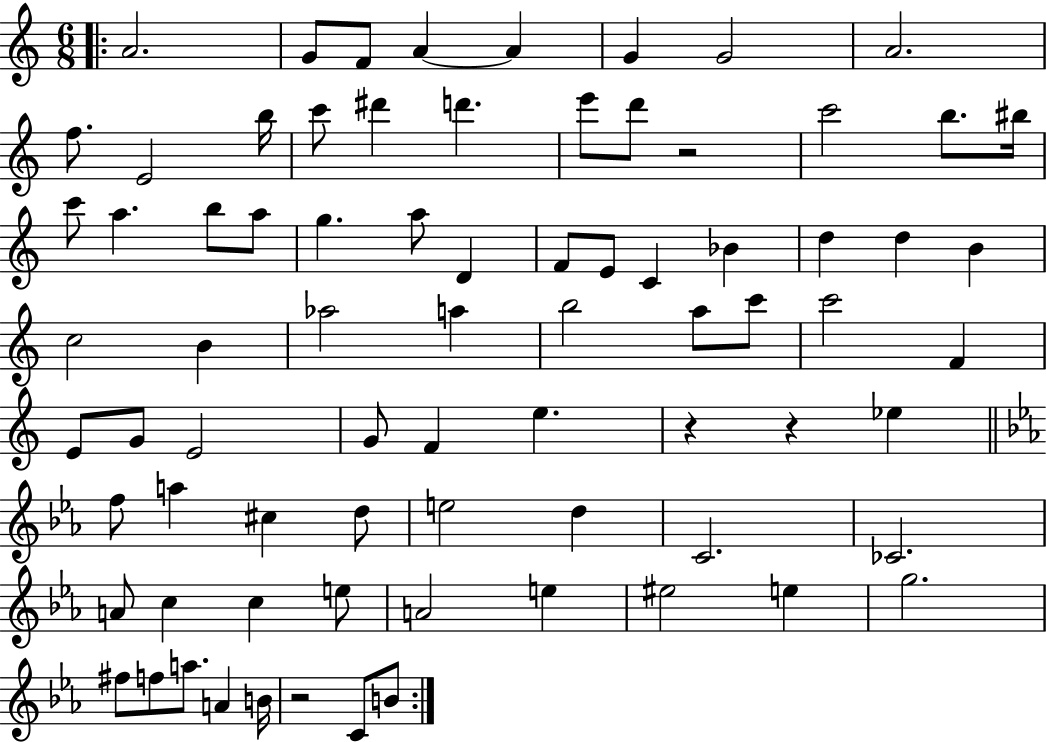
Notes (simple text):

A4/h. G4/e F4/e A4/q A4/q G4/q G4/h A4/h. F5/e. E4/h B5/s C6/e D#6/q D6/q. E6/e D6/e R/h C6/h B5/e. B#5/s C6/e A5/q. B5/e A5/e G5/q. A5/e D4/q F4/e E4/e C4/q Bb4/q D5/q D5/q B4/q C5/h B4/q Ab5/h A5/q B5/h A5/e C6/e C6/h F4/q E4/e G4/e E4/h G4/e F4/q E5/q. R/q R/q Eb5/q F5/e A5/q C#5/q D5/e E5/h D5/q C4/h. Cb4/h. A4/e C5/q C5/q E5/e A4/h E5/q E#5/h E5/q G5/h. F#5/e F5/e A5/e. A4/q B4/s R/h C4/e B4/e